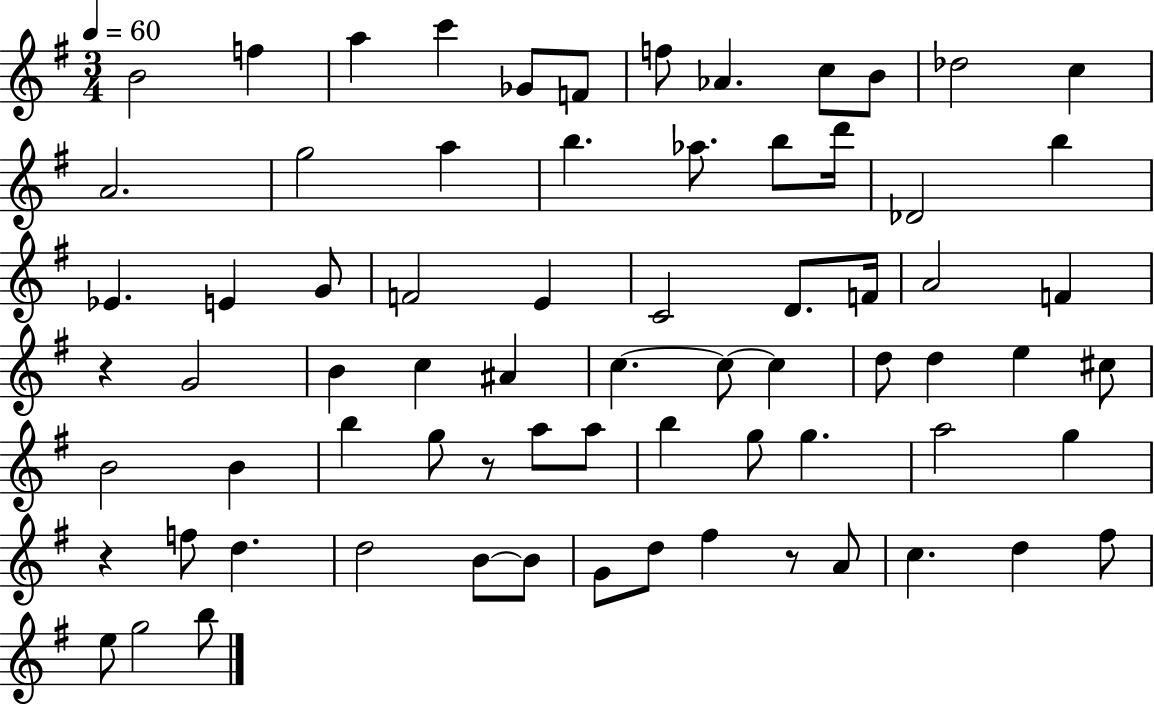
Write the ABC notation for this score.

X:1
T:
M:3/4
L:1/8
Q:1/4=60
K:G
B4 =f2 | a2 c'2 _G =F | =f _A3 c B | _d4 c2 |
A6 | g4 a2 | b3 _a3/2 b d'/2 | _D4 b2 |
_E3 =E2 G | =F4 E2 | C4 D3/2 =F/2 | A4 =F2 |
z2 G4 | B2 c2 ^A2 | c3- c- c2 | d d2 e2 ^c |
B4 B2 | b2 g z a a | b2 g g3 | a4 g2 |
z2 =f d3 | d4 B- B | G d f2 z A | c3 d2 f |
e g4 b |]